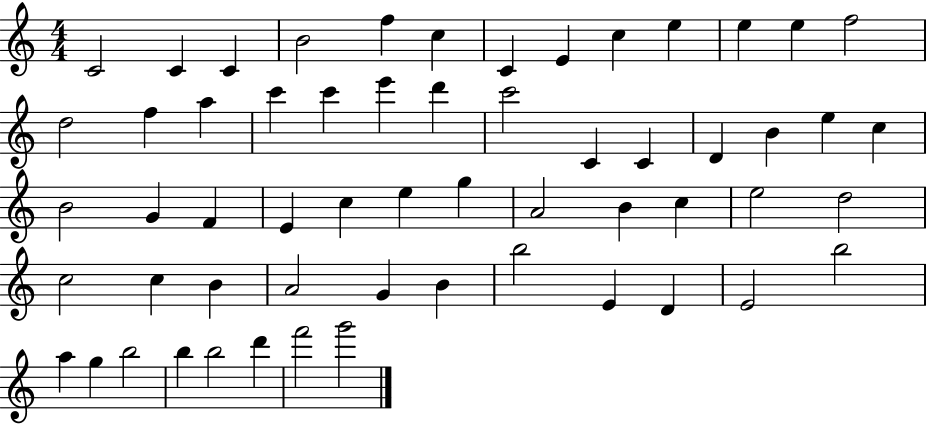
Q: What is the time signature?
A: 4/4